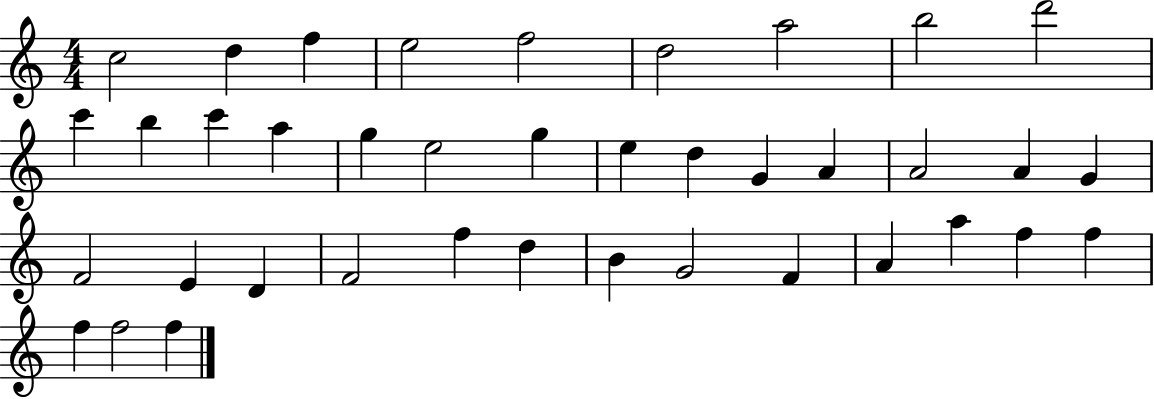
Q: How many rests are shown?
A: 0